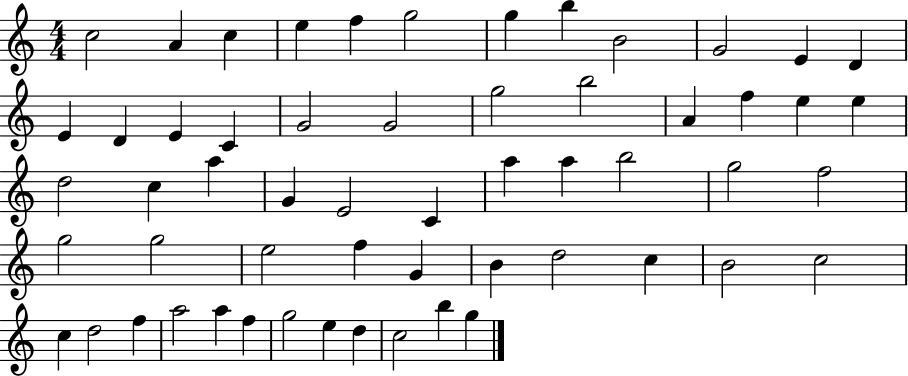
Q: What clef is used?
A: treble